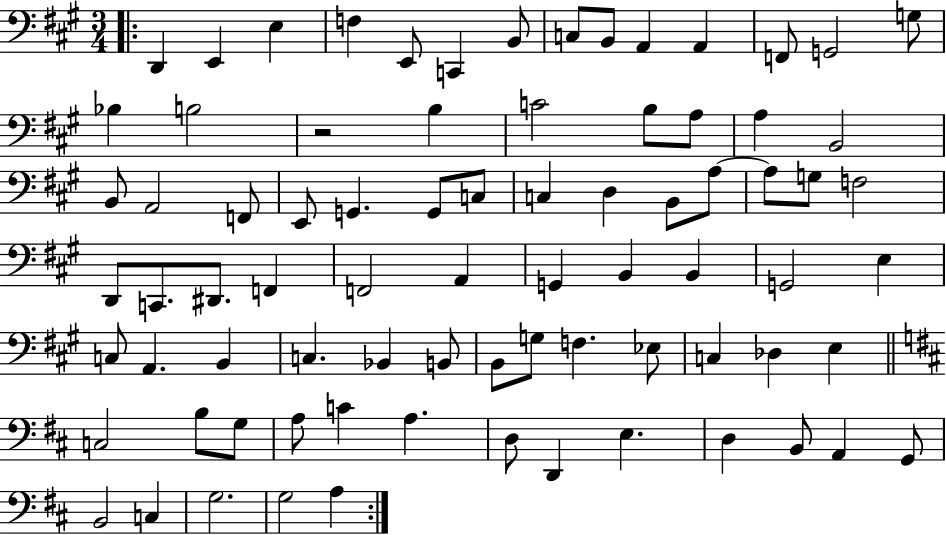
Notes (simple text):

D2/q E2/q E3/q F3/q E2/e C2/q B2/e C3/e B2/e A2/q A2/q F2/e G2/h G3/e Bb3/q B3/h R/h B3/q C4/h B3/e A3/e A3/q B2/h B2/e A2/h F2/e E2/e G2/q. G2/e C3/e C3/q D3/q B2/e A3/e A3/e G3/e F3/h D2/e C2/e. D#2/e. F2/q F2/h A2/q G2/q B2/q B2/q G2/h E3/q C3/e A2/q. B2/q C3/q. Bb2/q B2/e B2/e G3/e F3/q. Eb3/e C3/q Db3/q E3/q C3/h B3/e G3/e A3/e C4/q A3/q. D3/e D2/q E3/q. D3/q B2/e A2/q G2/e B2/h C3/q G3/h. G3/h A3/q